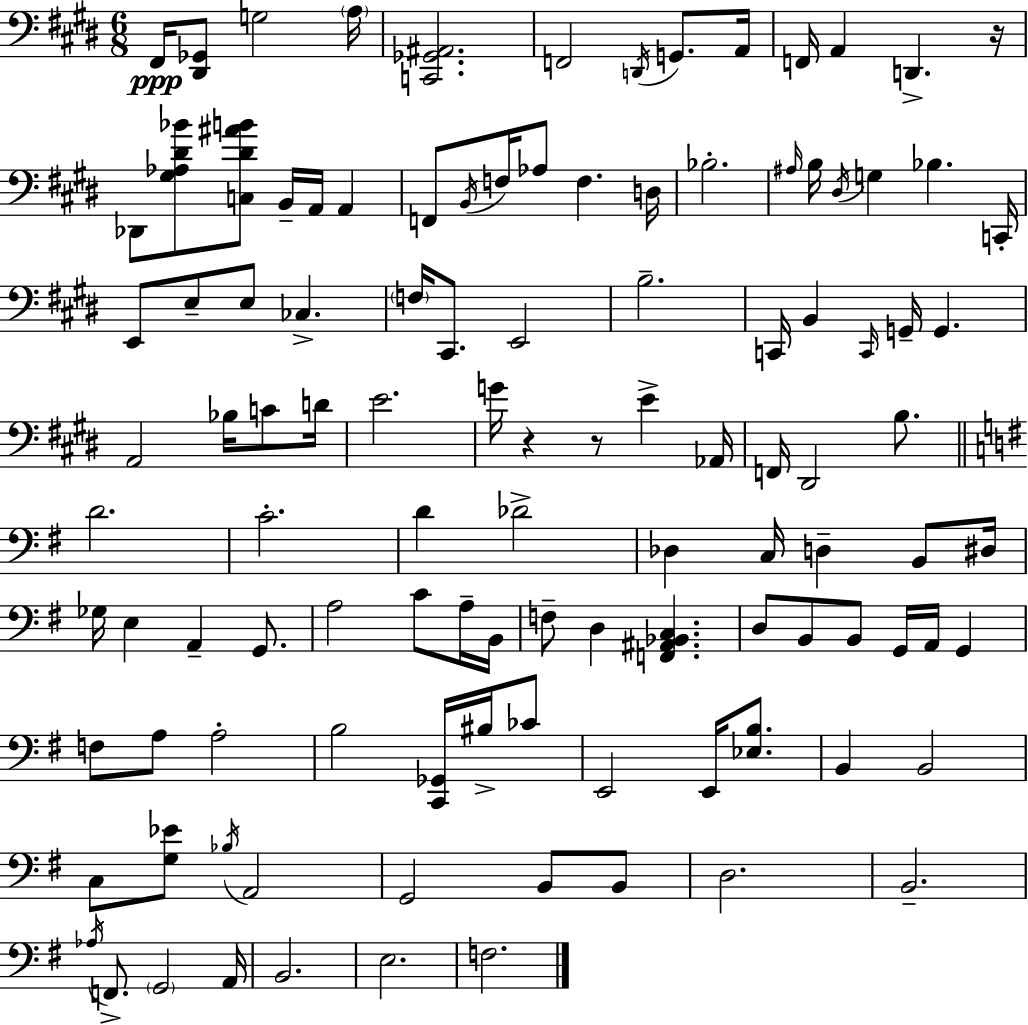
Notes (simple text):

F#2/s [D#2,Gb2]/e G3/h A3/s [C2,Gb2,A#2]/h. F2/h {D2/s} G2/e. A2/s F2/s A2/q D2/q. R/s Db2/e [G#3,Ab3,D#4,Bb4]/e [C3,D#4,A#4,B4]/e B2/s A2/s A2/q F2/e {B2/s} F3/s Ab3/e F3/q. D3/s Bb3/h. {A#3/s} B3/s {D#3/s} G3/q Bb3/q. C2/s E2/e E3/e E3/e Cb3/q. F3/s C#2/e. E2/h B3/h. C2/s B2/q {C2/s} G2/s G2/q. A2/h Bb3/s C4/e D4/s E4/h. G4/s R/q R/e E4/q Ab2/s F2/s D#2/h B3/e. D4/h. C4/h. D4/q Db4/h Db3/q C3/s D3/q B2/e D#3/s Gb3/s E3/q A2/q G2/e. A3/h C4/e A3/s B2/s F3/e D3/q [F2,A#2,Bb2,C3]/q. D3/e B2/e B2/e G2/s A2/s G2/q F3/e A3/e A3/h B3/h [C2,Gb2]/s B#3/s Cb4/e E2/h E2/s [Eb3,B3]/e. B2/q B2/h C3/e [G3,Eb4]/e {Bb3/s} A2/h G2/h B2/e B2/e D3/h. B2/h. {Ab3/s} F2/e. G2/h A2/s B2/h. E3/h. F3/h.